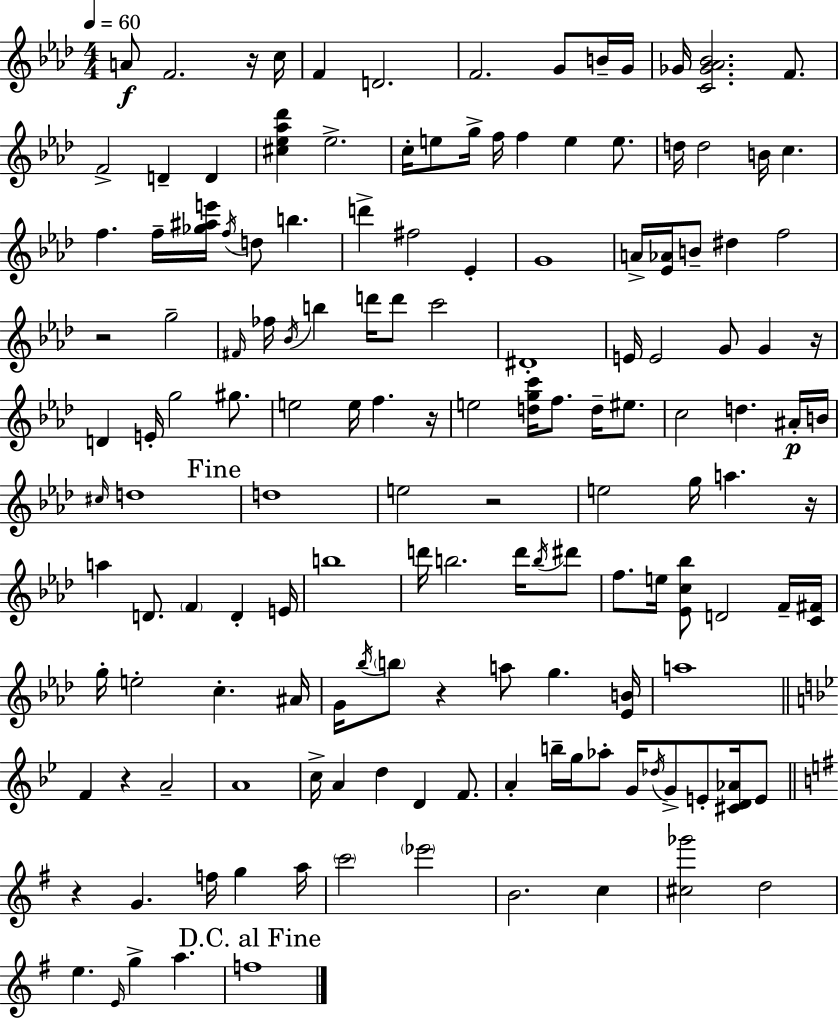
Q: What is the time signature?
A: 4/4